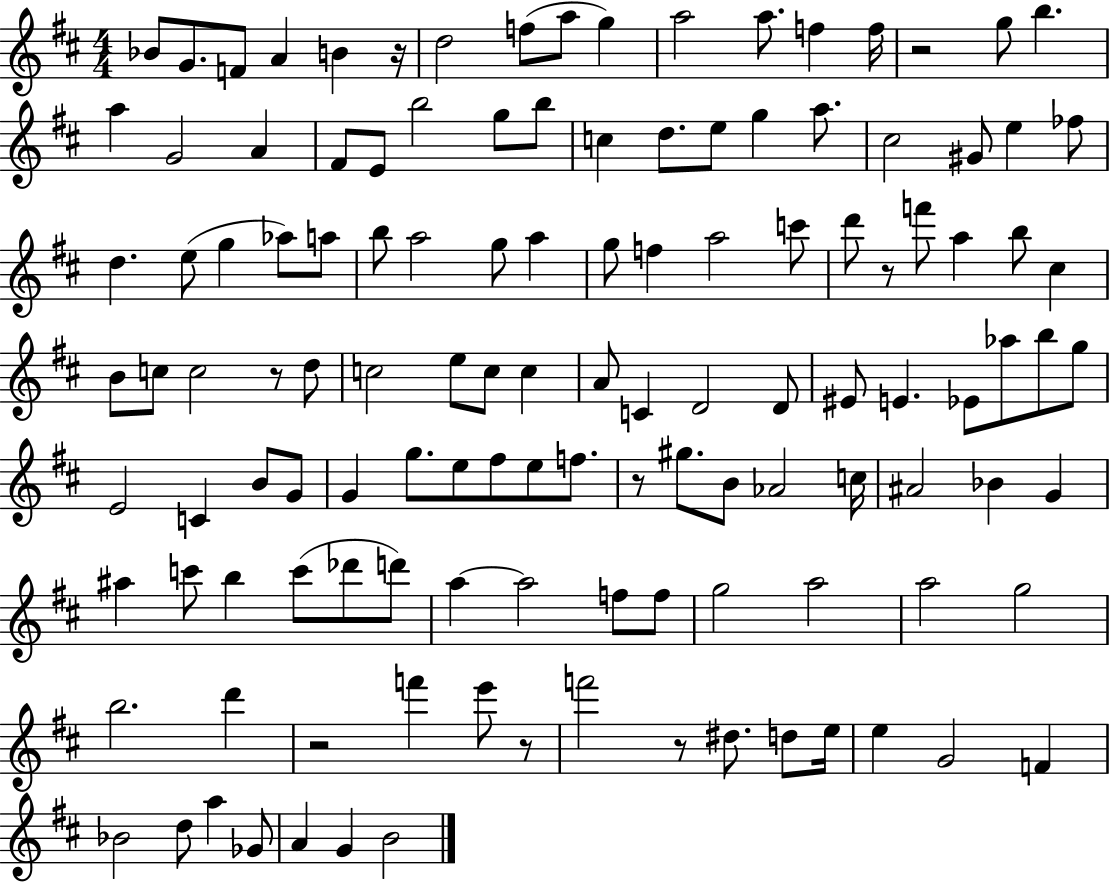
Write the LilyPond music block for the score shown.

{
  \clef treble
  \numericTimeSignature
  \time 4/4
  \key d \major
  bes'8 g'8. f'8 a'4 b'4 r16 | d''2 f''8( a''8 g''4) | a''2 a''8. f''4 f''16 | r2 g''8 b''4. | \break a''4 g'2 a'4 | fis'8 e'8 b''2 g''8 b''8 | c''4 d''8. e''8 g''4 a''8. | cis''2 gis'8 e''4 fes''8 | \break d''4. e''8( g''4 aes''8) a''8 | b''8 a''2 g''8 a''4 | g''8 f''4 a''2 c'''8 | d'''8 r8 f'''8 a''4 b''8 cis''4 | \break b'8 c''8 c''2 r8 d''8 | c''2 e''8 c''8 c''4 | a'8 c'4 d'2 d'8 | eis'8 e'4. ees'8 aes''8 b''8 g''8 | \break e'2 c'4 b'8 g'8 | g'4 g''8. e''8 fis''8 e''8 f''8. | r8 gis''8. b'8 aes'2 c''16 | ais'2 bes'4 g'4 | \break ais''4 c'''8 b''4 c'''8( des'''8 d'''8) | a''4~ a''2 f''8 f''8 | g''2 a''2 | a''2 g''2 | \break b''2. d'''4 | r2 f'''4 e'''8 r8 | f'''2 r8 dis''8. d''8 e''16 | e''4 g'2 f'4 | \break bes'2 d''8 a''4 ges'8 | a'4 g'4 b'2 | \bar "|."
}